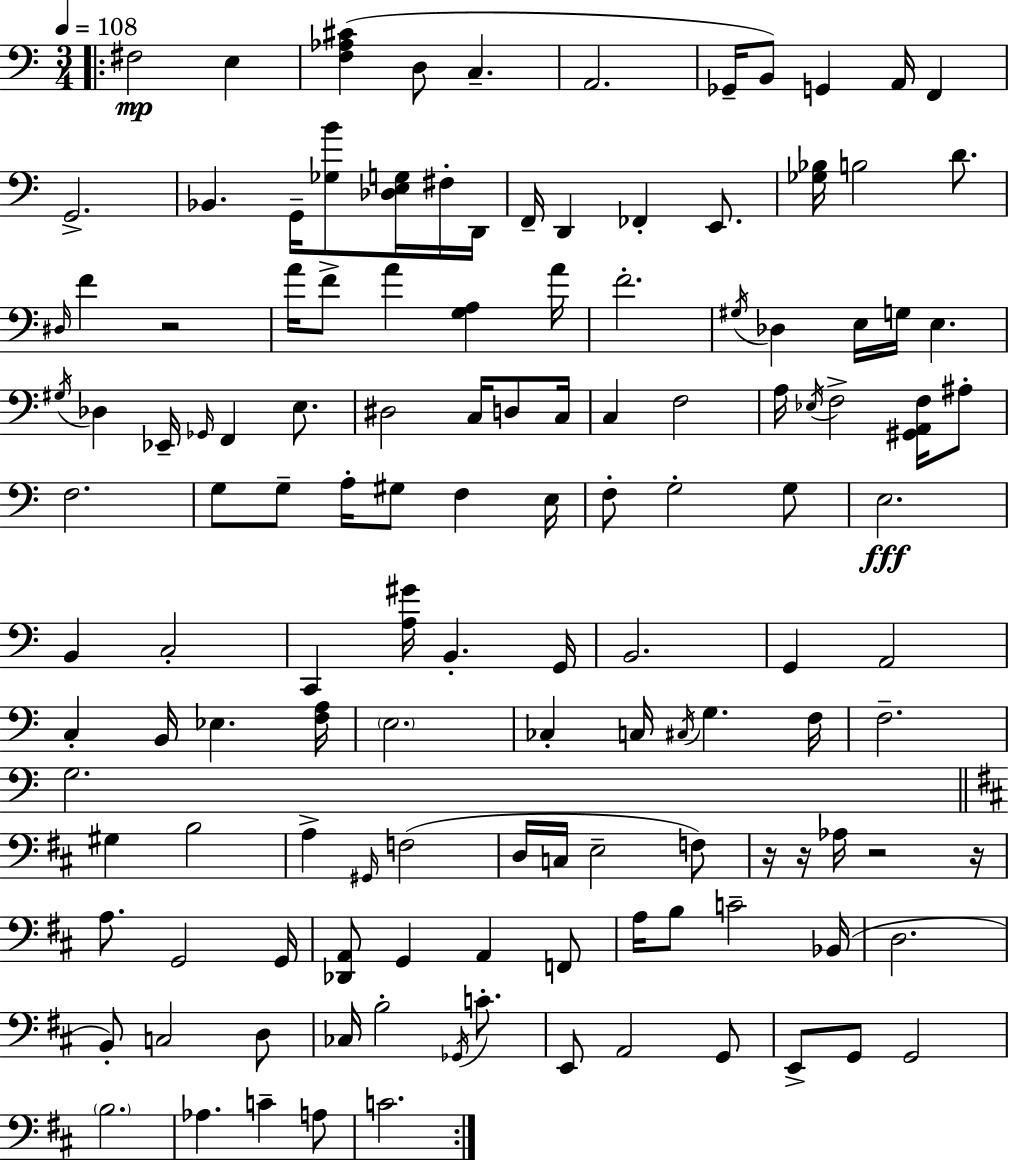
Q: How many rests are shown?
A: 5